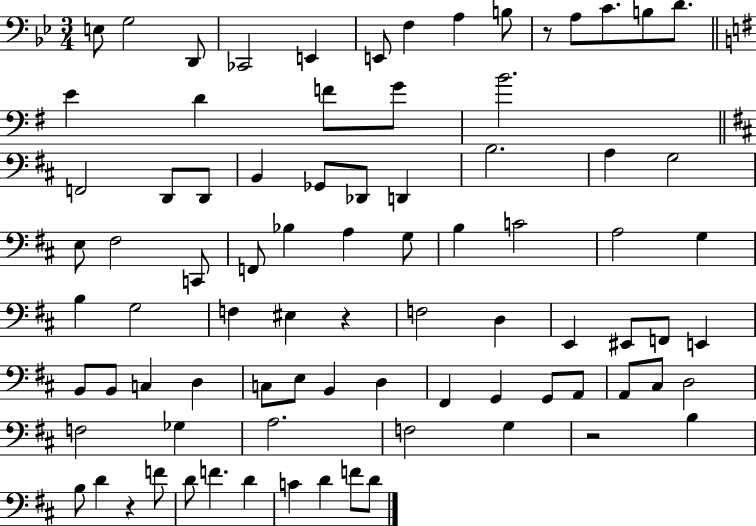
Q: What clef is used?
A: bass